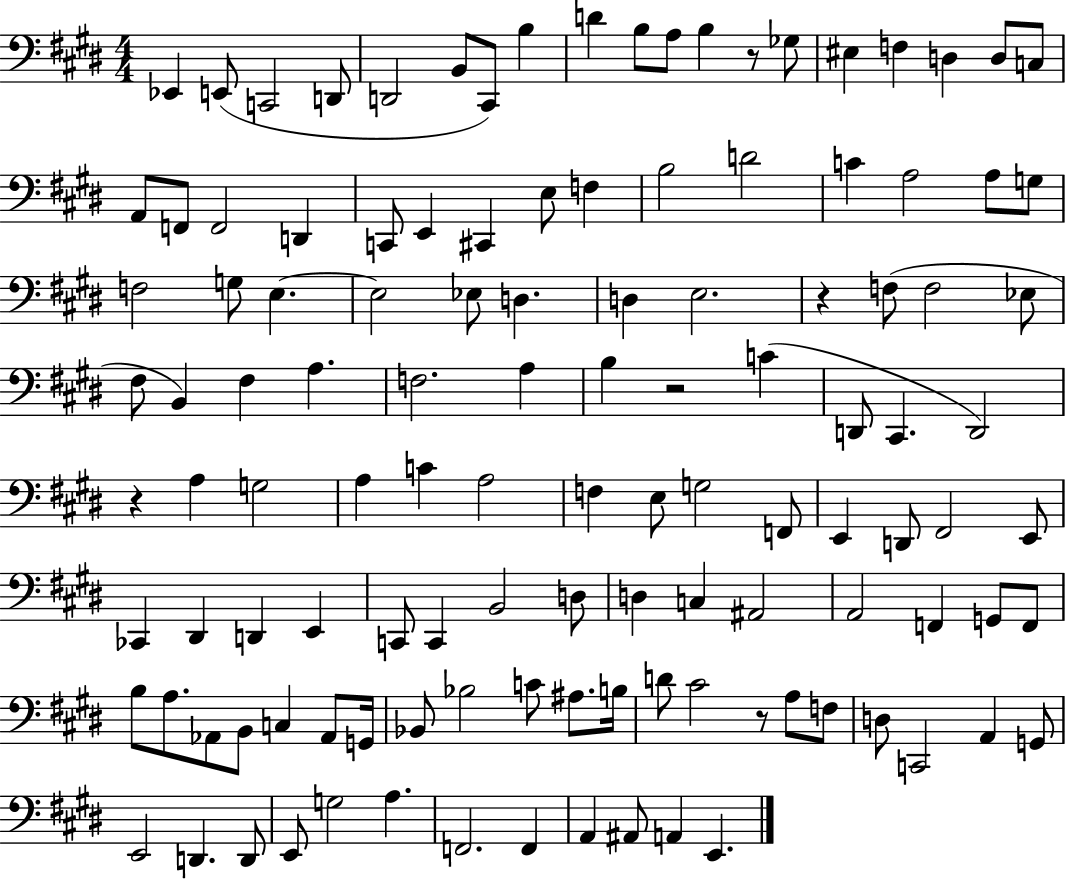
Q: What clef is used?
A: bass